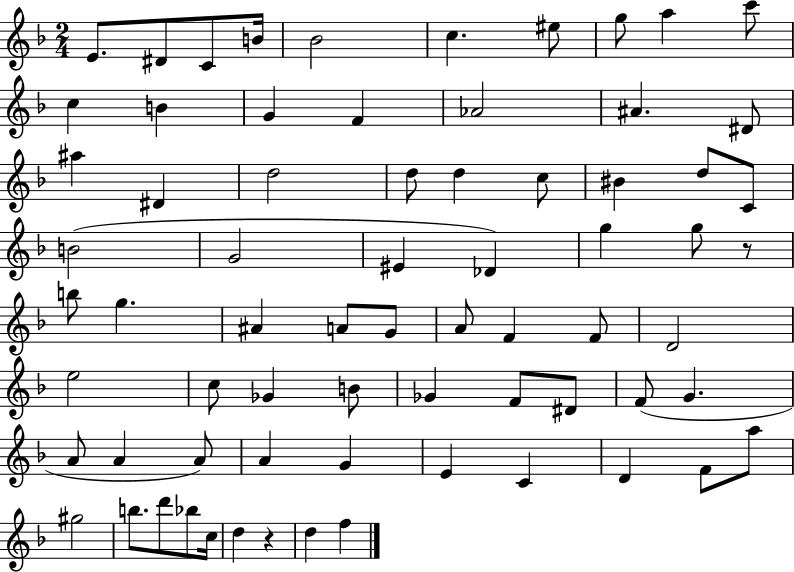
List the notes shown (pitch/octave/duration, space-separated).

E4/e. D#4/e C4/e B4/s Bb4/h C5/q. E#5/e G5/e A5/q C6/e C5/q B4/q G4/q F4/q Ab4/h A#4/q. D#4/e A#5/q D#4/q D5/h D5/e D5/q C5/e B#4/q D5/e C4/e B4/h G4/h E#4/q Db4/q G5/q G5/e R/e B5/e G5/q. A#4/q A4/e G4/e A4/e F4/q F4/e D4/h E5/h C5/e Gb4/q B4/e Gb4/q F4/e D#4/e F4/e G4/q. A4/e A4/q A4/e A4/q G4/q E4/q C4/q D4/q F4/e A5/e G#5/h B5/e. D6/e Bb5/e C5/s D5/q R/q D5/q F5/q